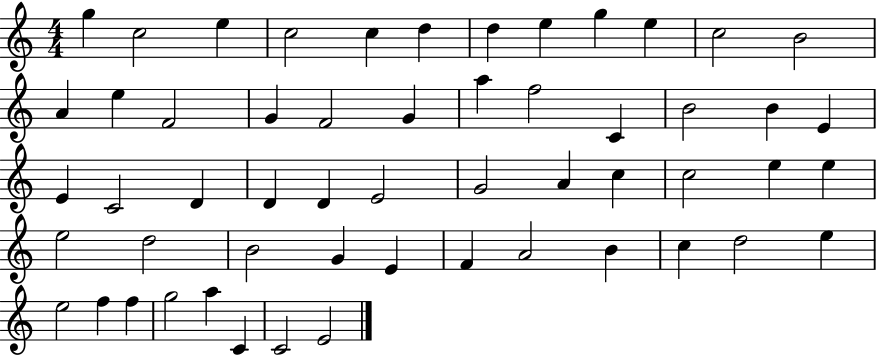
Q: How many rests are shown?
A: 0